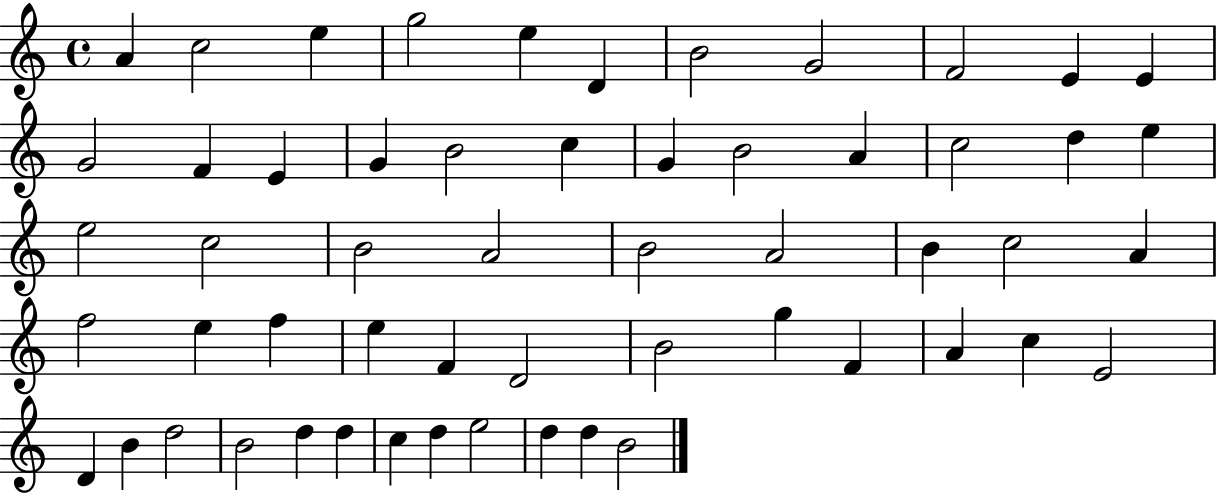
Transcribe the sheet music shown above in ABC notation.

X:1
T:
M:C
L:1/8
K:C
A2 c4 e2 | g4 e2 D2 | B4 G4 | F4 E2 E2 |
G4 F2 E2 | G2 B4 c2 | G2 B4 A2 | c4 d2 e2 |
e4 c4 | B4 A4 | B4 A4 | B2 c4 A2 |
f4 e2 f2 | e2 F2 D4 | B4 g2 F2 | A2 c2 E4 |
D2 B2 d4 | B4 d2 d2 | c2 d2 e4 | d2 d2 B4 |]